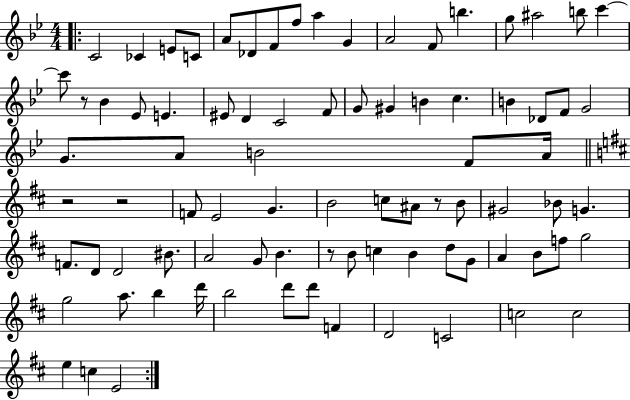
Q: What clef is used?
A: treble